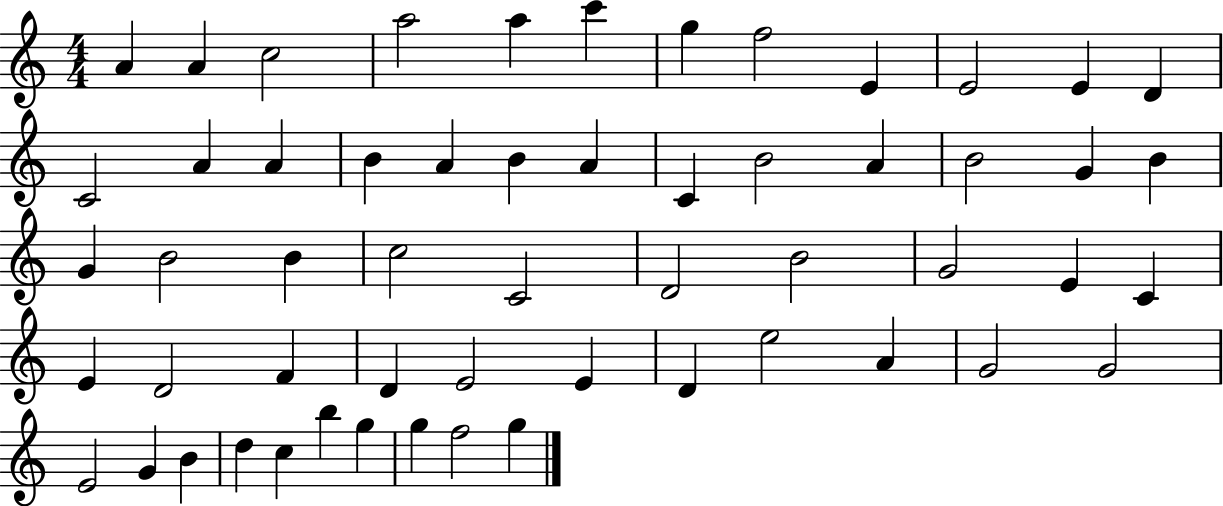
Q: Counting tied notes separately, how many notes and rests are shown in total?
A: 56